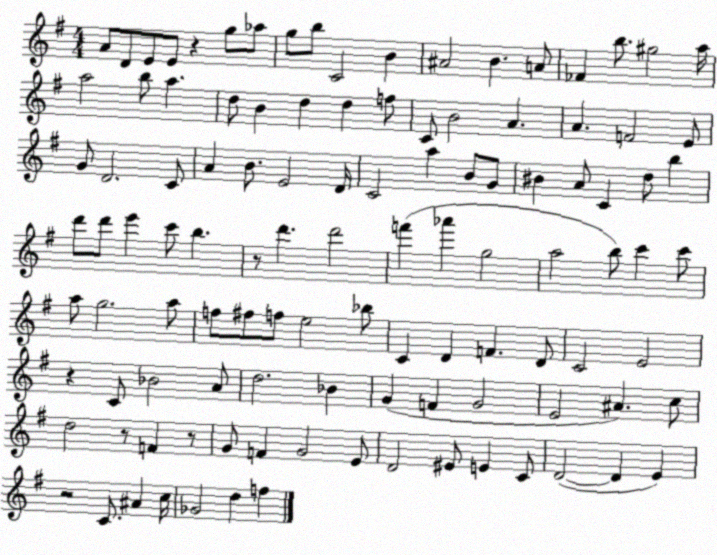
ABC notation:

X:1
T:
M:4/4
L:1/8
K:G
A D E E z2 g _a | g b C4 B2 | ^A4 B3 =A | _F2 b3/2 ^g4 a/2 |
a4 b a3 | d B2 d2 d2 =f | C B4 A3 | A3 =F4 E |
G D6 C | A2 B3/2 E4 D/2 | C4 a2 B G | ^B2 A C2 d =b2 |
d' d' e'2 c' b3 | z d'3 d'4 | (=f'2 _a'2 g4 | a4 b) c'2 c' |
a g6 a | =f ^f =f e4 _b | C2 D2 =F3 D | C4 E4 |
z2 C _B4 A | d6 _B2 | (G2 =F2 G4 | E4 ^A3) c |
d4 z =F2 z | G =F2 G4 E | D4 ^E =E2 C | (D4- D2 E2) |
z4 C3/2 ^A2 c/2 | _G4 d2 =f2 |]